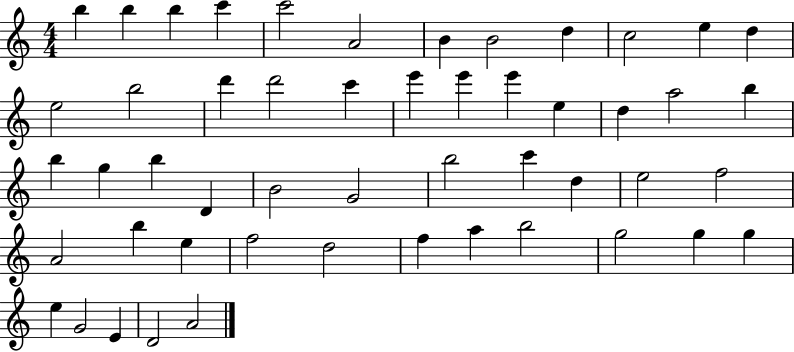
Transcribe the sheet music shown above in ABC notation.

X:1
T:
M:4/4
L:1/8
K:C
b2 b2 b2 c'2 | c'4 A4 | B2 B4 d2 | c4 e2 d2 |
e4 b4 | d'2 d'4 c'2 | e'2 e'2 e'2 e2 | d2 a4 b2 |
b2 g2 b2 D2 | B4 G4 | b4 c'2 d2 | e4 f4 |
A4 b2 e2 | f4 d4 | f2 a2 b4 | g4 g2 g2 |
e2 G4 E2 | D4 A4 |]